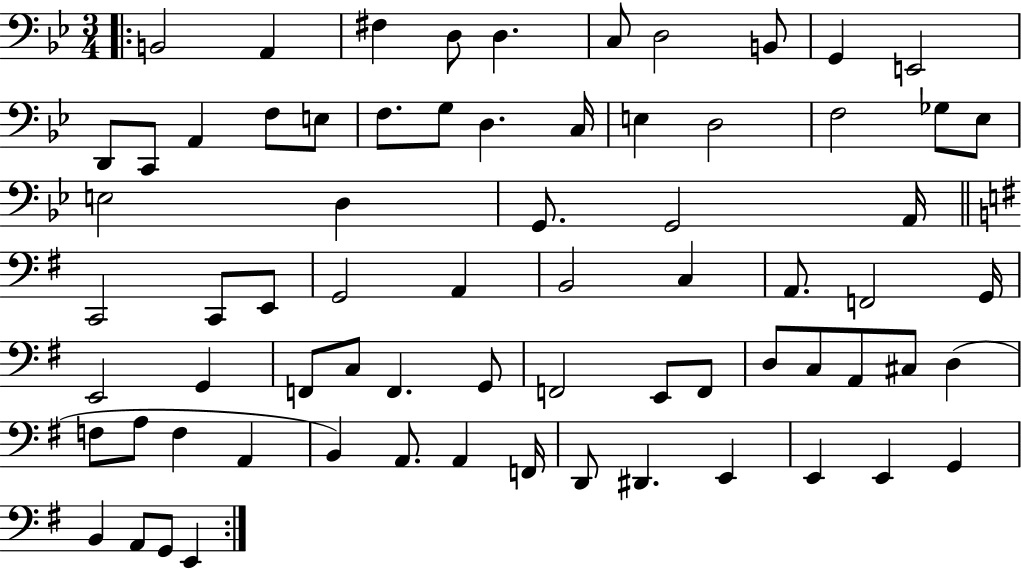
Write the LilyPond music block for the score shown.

{
  \clef bass
  \numericTimeSignature
  \time 3/4
  \key bes \major
  \repeat volta 2 { \bar ".|:" b,2 a,4 | fis4 d8 d4. | c8 d2 b,8 | g,4 e,2 | \break d,8 c,8 a,4 f8 e8 | f8. g8 d4. c16 | e4 d2 | f2 ges8 ees8 | \break e2 d4 | g,8. g,2 a,16 | \bar "||" \break \key g \major c,2 c,8 e,8 | g,2 a,4 | b,2 c4 | a,8. f,2 g,16 | \break e,2 g,4 | f,8 c8 f,4. g,8 | f,2 e,8 f,8 | d8 c8 a,8 cis8 d4( | \break f8 a8 f4 a,4 | b,4) a,8. a,4 f,16 | d,8 dis,4. e,4 | e,4 e,4 g,4 | \break b,4 a,8 g,8 e,4 | }
}